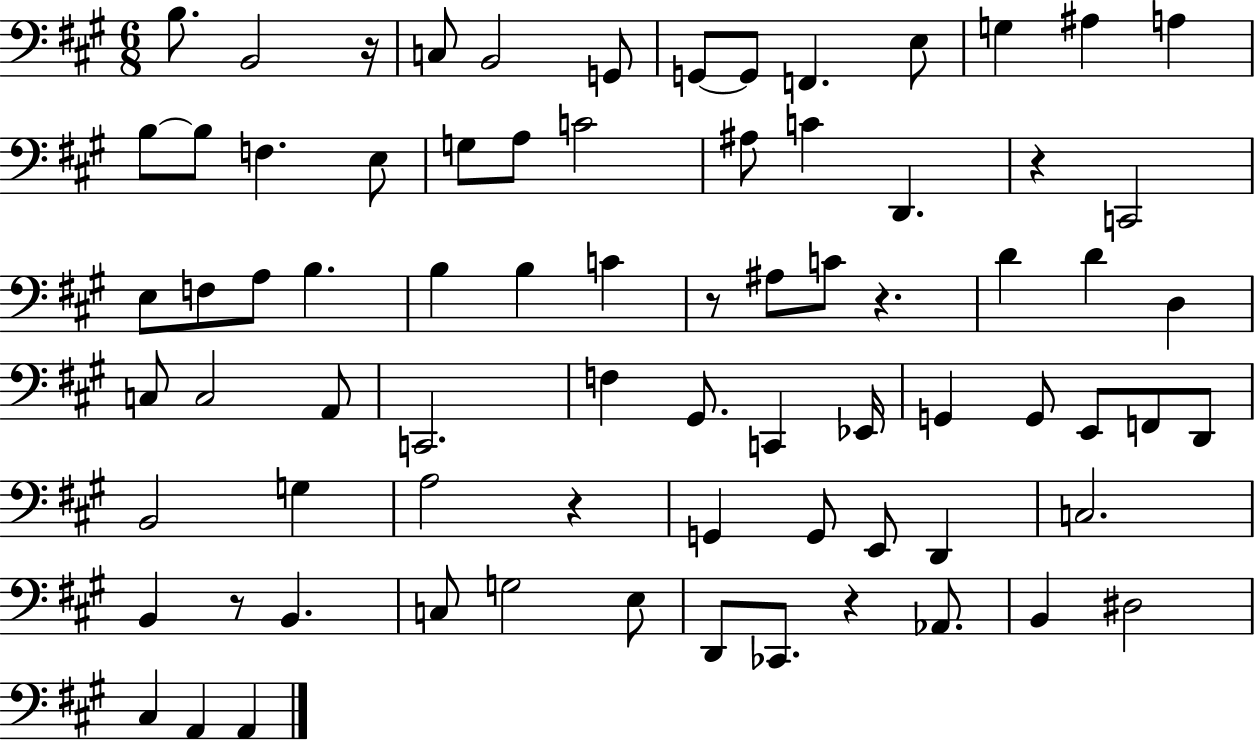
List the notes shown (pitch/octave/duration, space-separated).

B3/e. B2/h R/s C3/e B2/h G2/e G2/e G2/e F2/q. E3/e G3/q A#3/q A3/q B3/e B3/e F3/q. E3/e G3/e A3/e C4/h A#3/e C4/q D2/q. R/q C2/h E3/e F3/e A3/e B3/q. B3/q B3/q C4/q R/e A#3/e C4/e R/q. D4/q D4/q D3/q C3/e C3/h A2/e C2/h. F3/q G#2/e. C2/q Eb2/s G2/q G2/e E2/e F2/e D2/e B2/h G3/q A3/h R/q G2/q G2/e E2/e D2/q C3/h. B2/q R/e B2/q. C3/e G3/h E3/e D2/e Cb2/e. R/q Ab2/e. B2/q D#3/h C#3/q A2/q A2/q